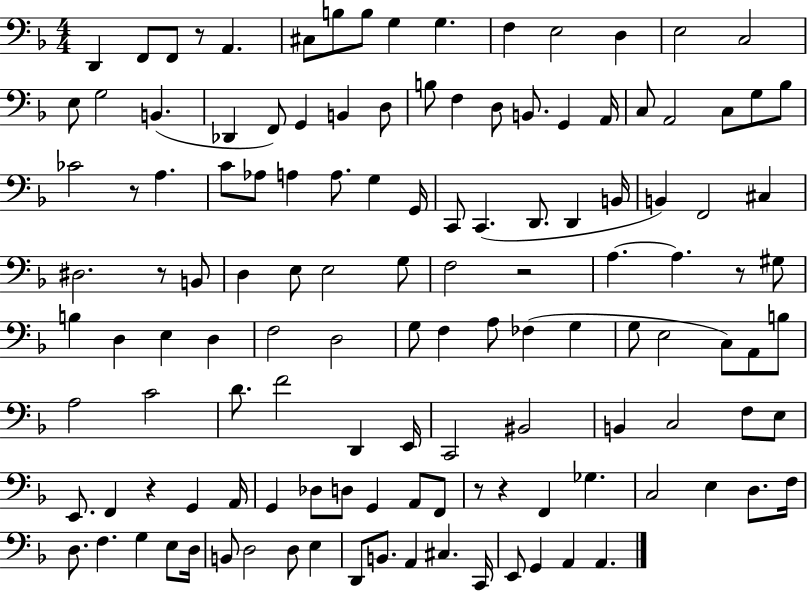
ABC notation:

X:1
T:
M:4/4
L:1/8
K:F clef=bass
D,,2 F,, F,, z A,,3 | ^C, =B, =B, G,2 G,3 | F,2 E,4 D,2 | E,4 C,4 |
E, G,4 (=B,,3 | _D,,2 F,,) G,,2 =B,,2 =D, | =B, F,2 D, =B,,3/2 G,,2 A,,/2 | C, A,,4 C, G, B, |
_C4 z A,3 | C _A, =A,2 =A,3/2 G,2 G,,/2 | C,, (C,,3 D,,3/2 D,,2 =B,,/2 | =B,,2) F,,4 ^C,2 |
^D,6 z =B,, | D,2 E, E,4 G, | F,4 z4 | A,3- A,3 z ^G, |
=B,2 D,2 E,2 D,2 | F,4 D,4 | G, F,2 A, (_F,2 G,2 | G, E,4 C,) A,, =B, |
A,4 C4 | D3/2 F4 D,,2 E,,/2 | C,,4 ^B,,4 | =B,,2 C,4 F, E, |
E,,3/2 F,,2 z2 G,,2 A,,/2 | G,,2 _D, =D, G,,2 A,, F,, | z z2 F,,2 _G,3 | C,4 E,2 D,3/2 F,/2 |
D,3/2 F,3 G,2 E, D,/2 | =B,, D,4 D, E,2 | D,, =B,,3/2 A,,2 ^C,3 =C,,/2 | E,, G,,2 A,,2 A,,3 |]